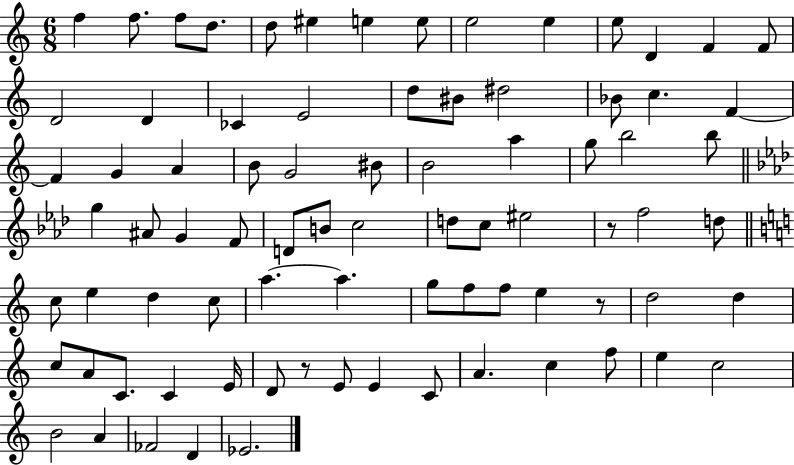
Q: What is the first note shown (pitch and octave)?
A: F5